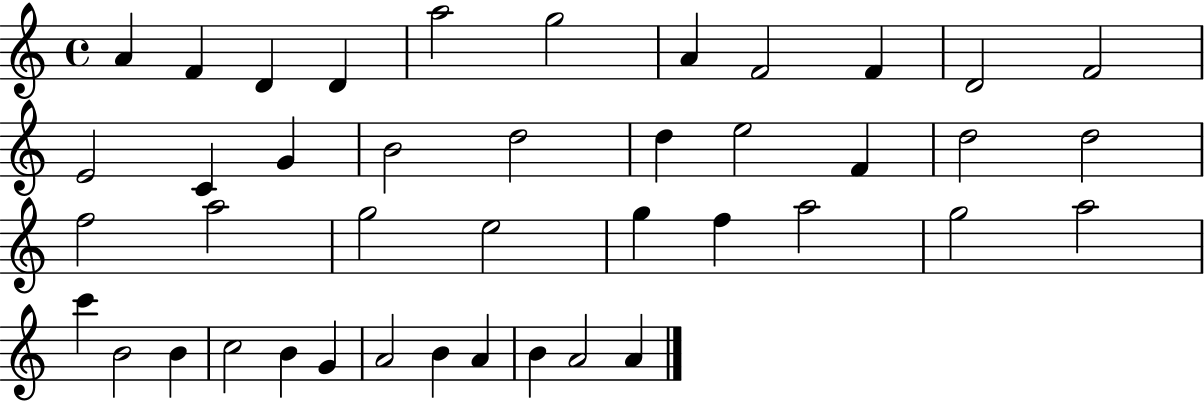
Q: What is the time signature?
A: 4/4